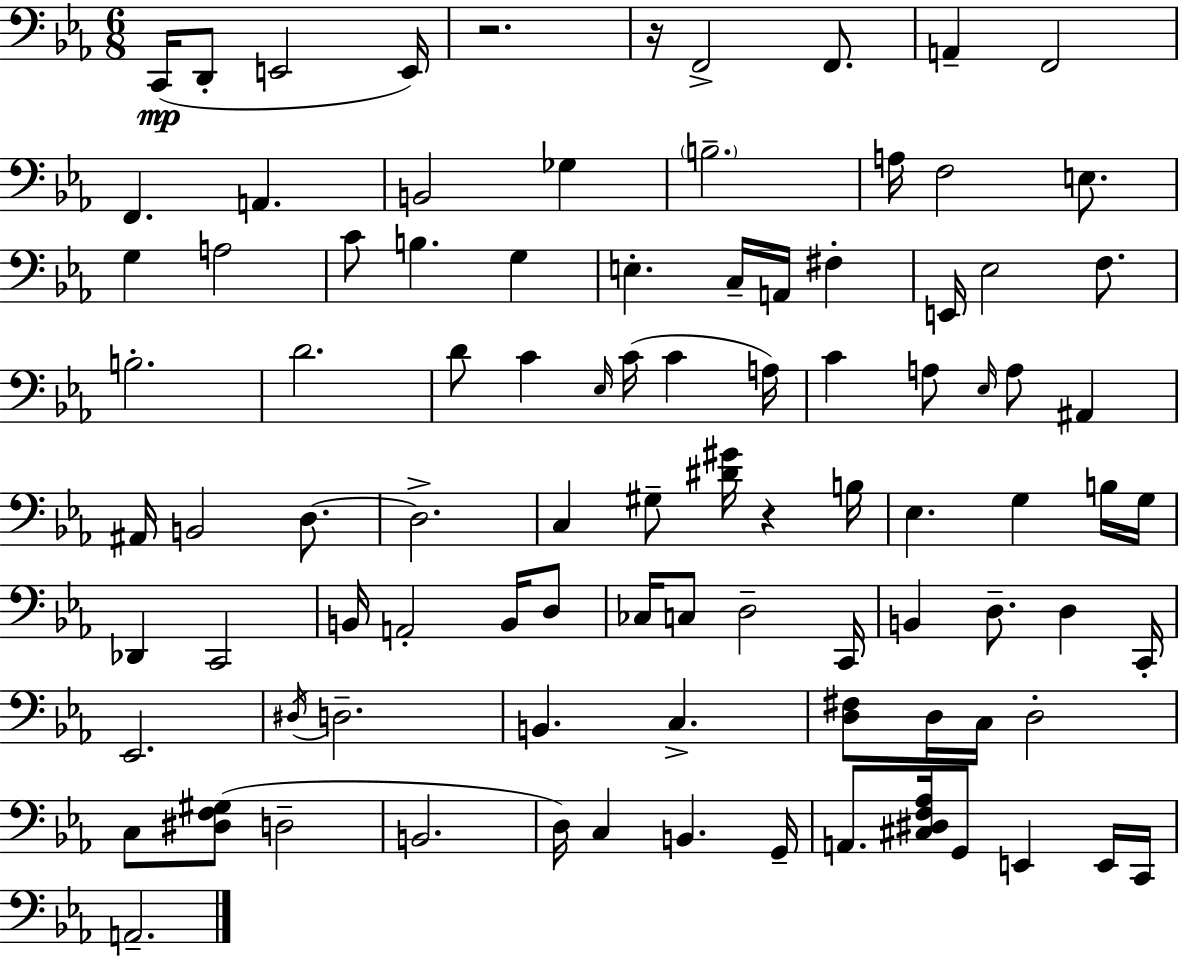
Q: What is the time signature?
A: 6/8